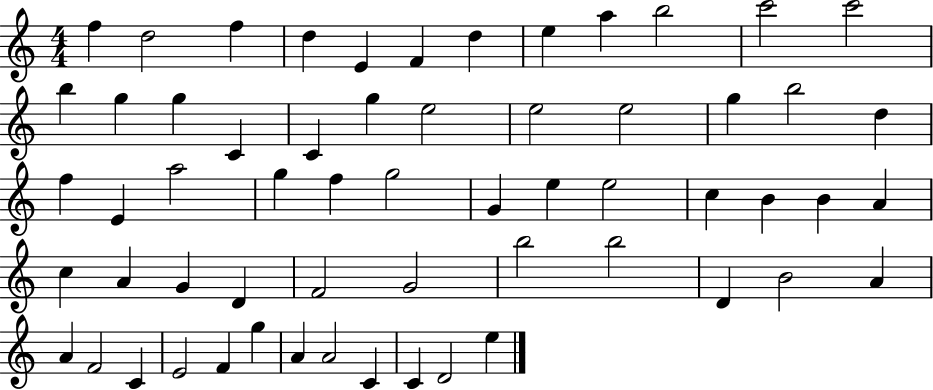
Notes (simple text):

F5/q D5/h F5/q D5/q E4/q F4/q D5/q E5/q A5/q B5/h C6/h C6/h B5/q G5/q G5/q C4/q C4/q G5/q E5/h E5/h E5/h G5/q B5/h D5/q F5/q E4/q A5/h G5/q F5/q G5/h G4/q E5/q E5/h C5/q B4/q B4/q A4/q C5/q A4/q G4/q D4/q F4/h G4/h B5/h B5/h D4/q B4/h A4/q A4/q F4/h C4/q E4/h F4/q G5/q A4/q A4/h C4/q C4/q D4/h E5/q